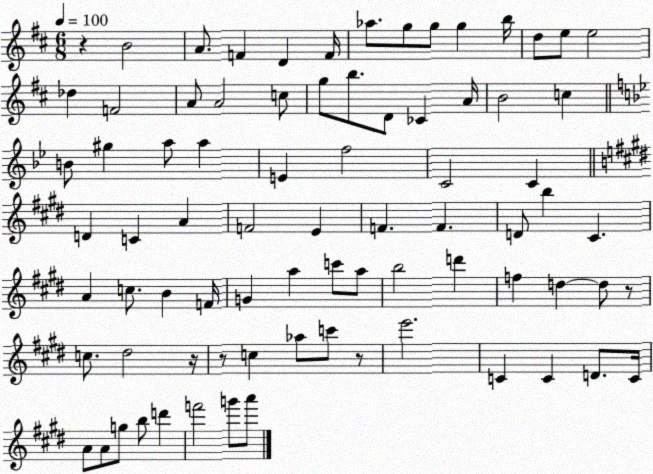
X:1
T:
M:6/8
L:1/8
Q:1/4=100
K:D
z2 B4 | A3/2 =F2 D2 =F/2 | _a3/2 g g g2 b/2 | d e e4 |
_d2 =F4 | A A4 =c | g b3/2 D _C2 A/2 | B4 =c2 ||
K:Bb
=B ^g2 a a2 | =E2 f4 | C4 C2 ||
K:E
=D2 =C2 A2 | =F4 E2 | =F3 =F3 | =D b2 C3 |
A2 =c3/2 B2 =F/2 | =G2 a2 =c' a | b4 =d'2 | =f2 =d2- =d z |
=c3/2 d4 z/2 | z =c2 _a =c' z | e'6 | =C2 =C2 =D3/2 =C/2 |
A A =g b =d'2 | =f'4 =g' a' |]